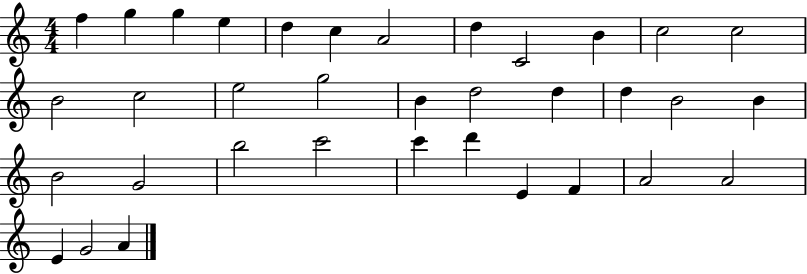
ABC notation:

X:1
T:
M:4/4
L:1/8
K:C
f2 g2 g2 e2 | d2 c2 A4 | d2 C4 B2 | c4 c4 |
B4 c4 | e4 g4 | B2 d4 d2 | d2 B4 B2 |
B4 G4 | b4 c'4 | c'2 d'2 E2 F2 | A4 A4 |
E2 G4 A2 |]